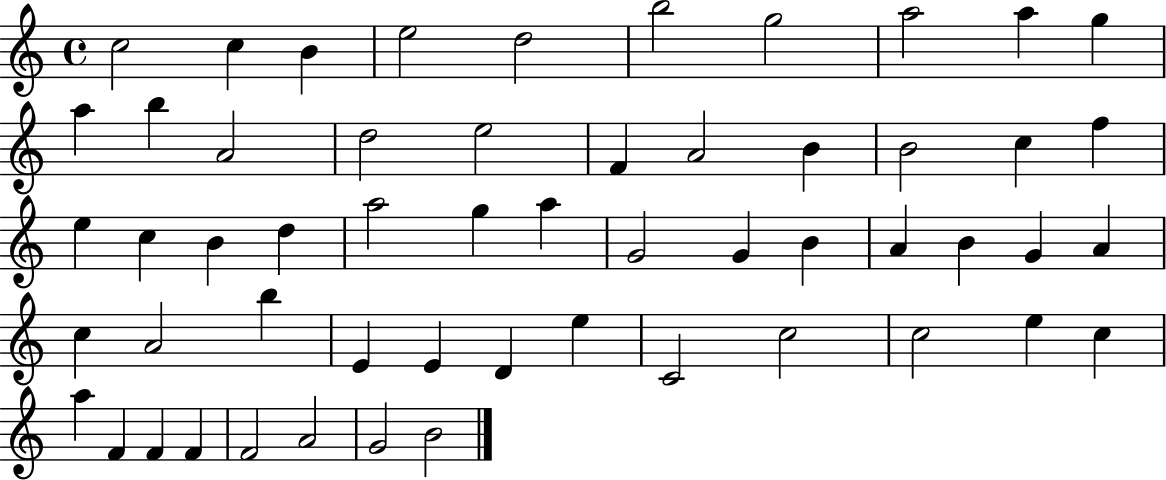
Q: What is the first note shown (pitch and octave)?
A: C5